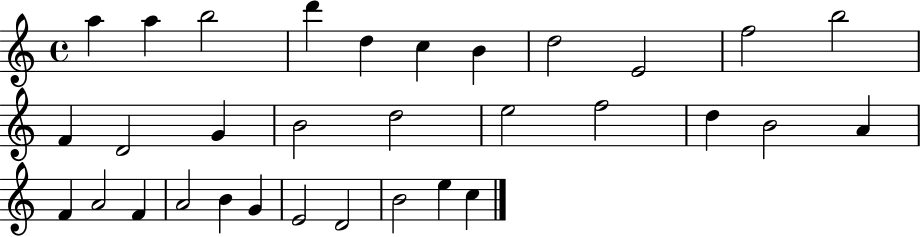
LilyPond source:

{
  \clef treble
  \time 4/4
  \defaultTimeSignature
  \key c \major
  a''4 a''4 b''2 | d'''4 d''4 c''4 b'4 | d''2 e'2 | f''2 b''2 | \break f'4 d'2 g'4 | b'2 d''2 | e''2 f''2 | d''4 b'2 a'4 | \break f'4 a'2 f'4 | a'2 b'4 g'4 | e'2 d'2 | b'2 e''4 c''4 | \break \bar "|."
}